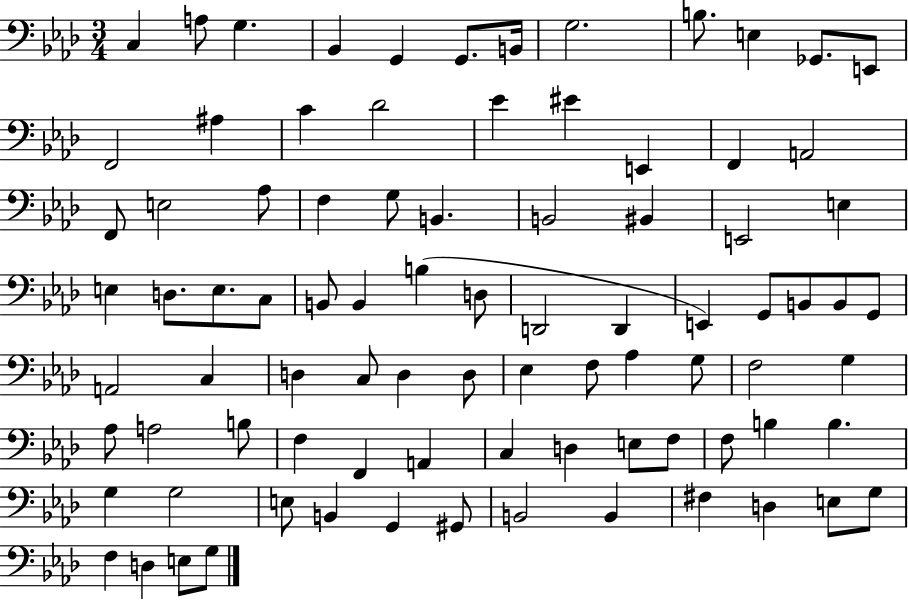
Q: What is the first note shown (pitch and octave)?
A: C3